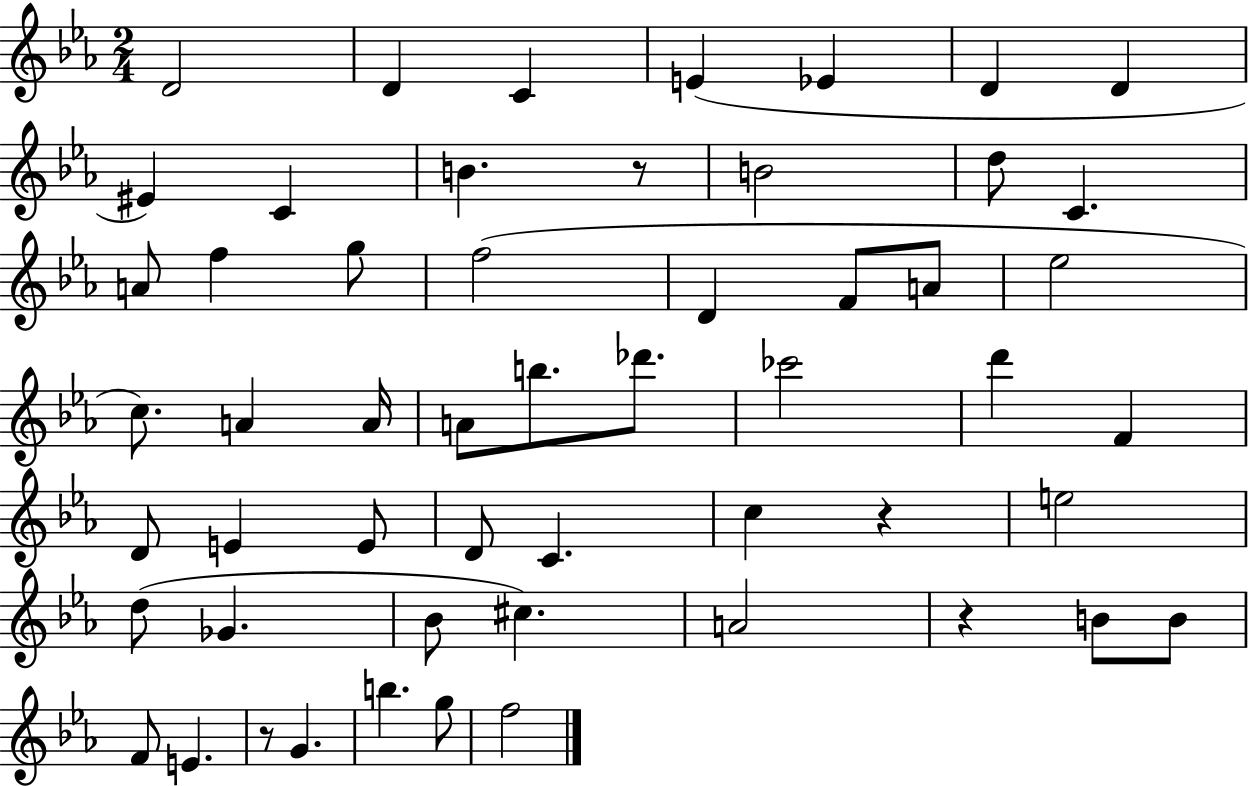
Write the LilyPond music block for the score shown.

{
  \clef treble
  \numericTimeSignature
  \time 2/4
  \key ees \major
  d'2 | d'4 c'4 | e'4( ees'4 | d'4 d'4 | \break eis'4) c'4 | b'4. r8 | b'2 | d''8 c'4. | \break a'8 f''4 g''8 | f''2( | d'4 f'8 a'8 | ees''2 | \break c''8.) a'4 a'16 | a'8 b''8. des'''8. | ces'''2 | d'''4 f'4 | \break d'8 e'4 e'8 | d'8 c'4. | c''4 r4 | e''2 | \break d''8( ges'4. | bes'8 cis''4.) | a'2 | r4 b'8 b'8 | \break f'8 e'4. | r8 g'4. | b''4. g''8 | f''2 | \break \bar "|."
}